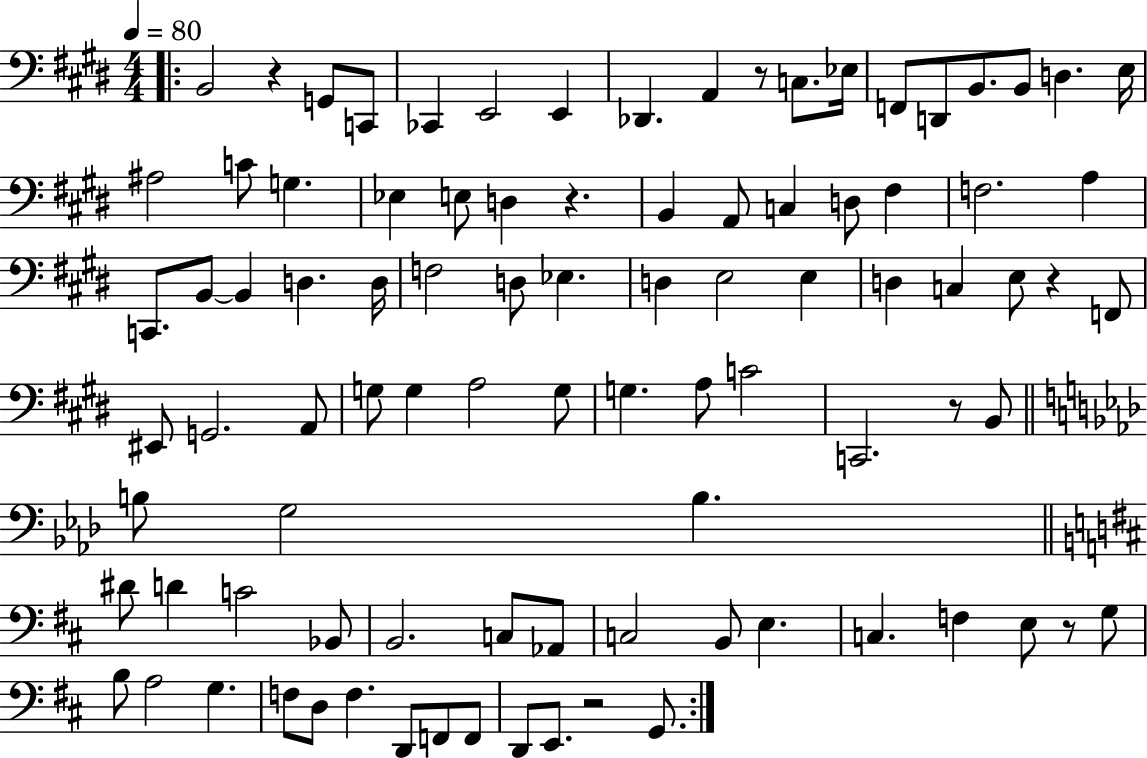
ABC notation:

X:1
T:
M:4/4
L:1/8
Q:1/4=80
K:E clef=bass
|: B,,4 z2 =G,, =C,, | _C,,2 E,,4 E,,2 | _D,,3 A,,2 z =C,3/2 _E,/2 | =F,, =D,, B,,3/2 B,, =D,3 E,/2 |
^A,4 =C =G,3 | _E,2 =E, =D,2 z3 | B,,2 A,, =C,2 =D, F,2 | =F,6 A,2 |
=C,,3/2 B,,- B,,2 =D,3 =D,/2 | =F,4 =D, _E,3 | =D,2 E,4 E,2 | =D,2 =C,2 E, z2 =F,, |
^E,, =G,,6 A,, | =G, =G,2 A,4 =G, | =G,3 A, =C4 | =C,,6 z B,, ||
K:Fm clef=bass
=B, G,4 =B,3 ||
K:D clef=bass
^D =D2 =C4 _B,, | B,,6 =C, _A,, | =C,4 B,, E,3 | =C,3 =F,2 E, z G, |
B, A,4 G,3 | =F, D, =F,3 D,, =F,, =F,, | D,, E,,3/2 z4 G,,3/2 :|